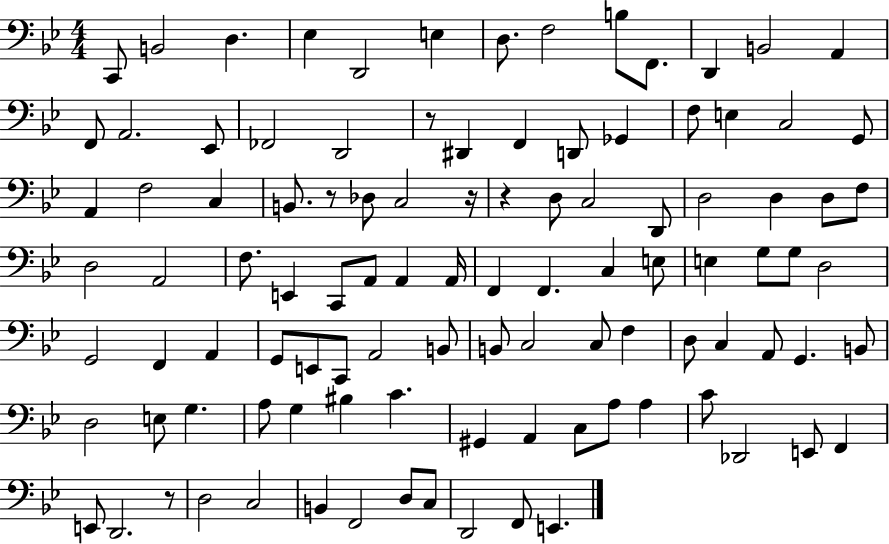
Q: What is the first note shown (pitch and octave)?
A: C2